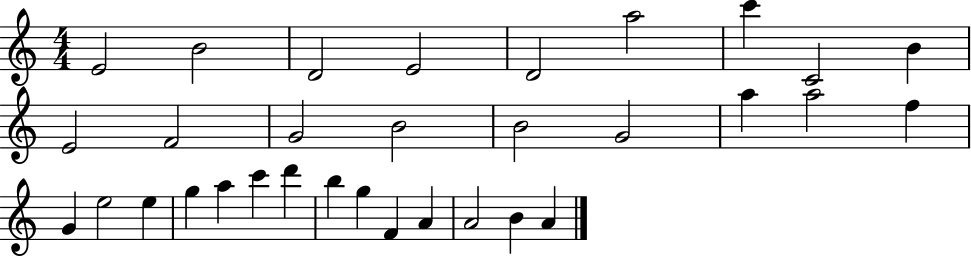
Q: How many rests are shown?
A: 0